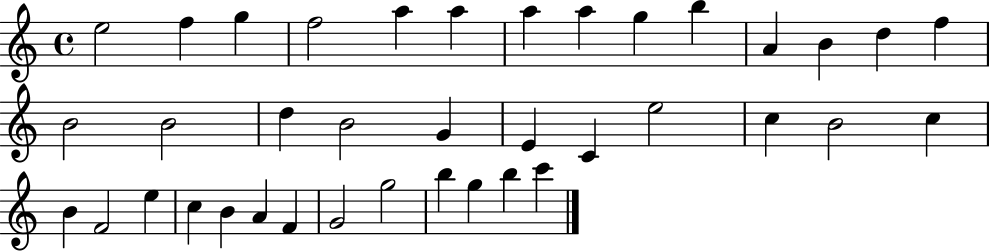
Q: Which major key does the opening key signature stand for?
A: C major